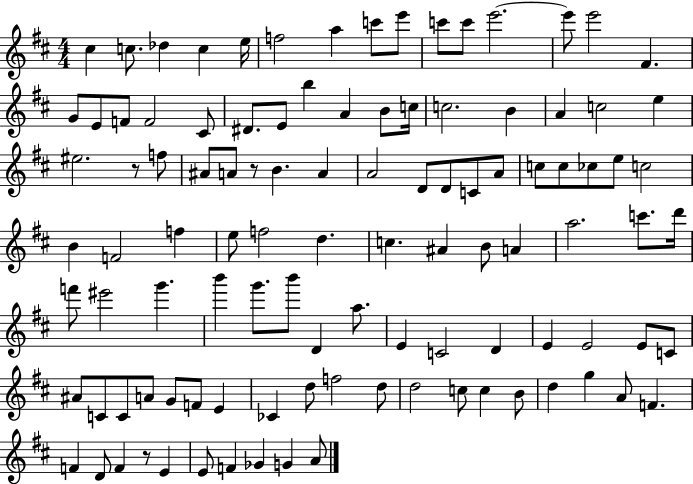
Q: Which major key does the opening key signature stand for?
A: D major